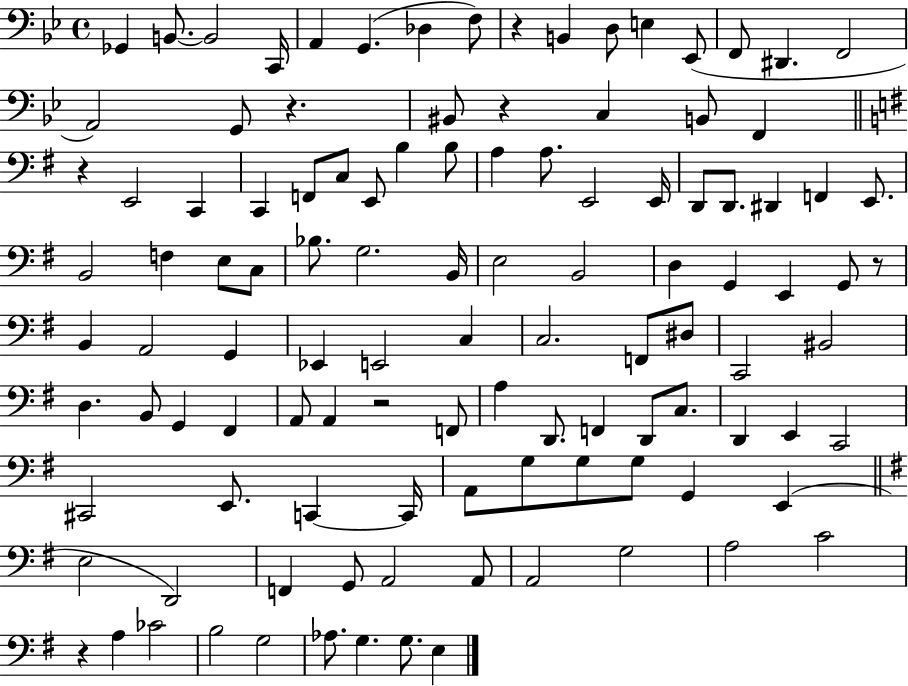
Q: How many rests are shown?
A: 7